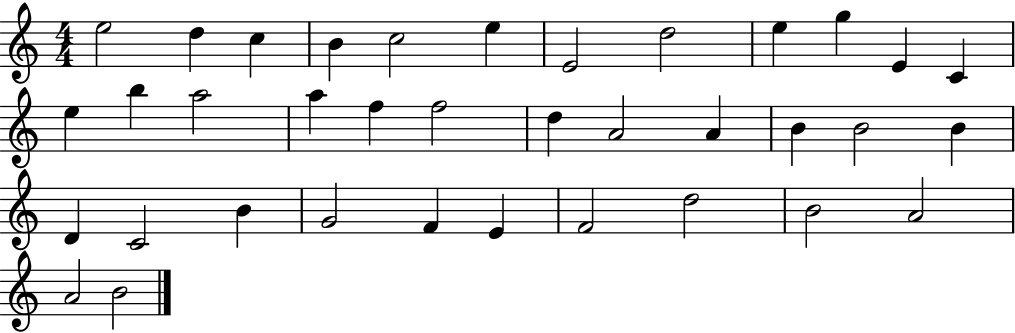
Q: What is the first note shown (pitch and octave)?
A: E5